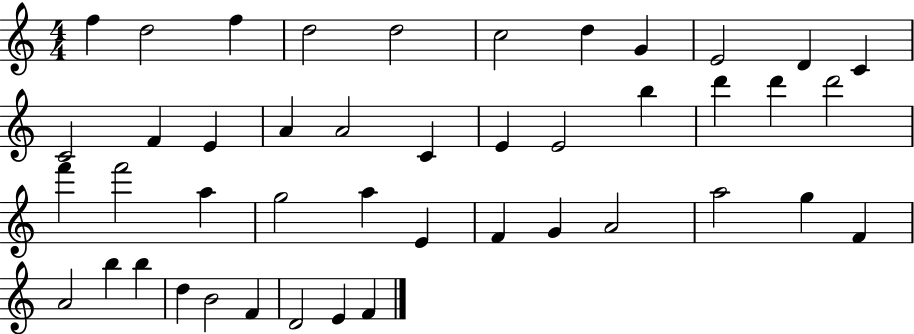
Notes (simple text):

F5/q D5/h F5/q D5/h D5/h C5/h D5/q G4/q E4/h D4/q C4/q C4/h F4/q E4/q A4/q A4/h C4/q E4/q E4/h B5/q D6/q D6/q D6/h F6/q F6/h A5/q G5/h A5/q E4/q F4/q G4/q A4/h A5/h G5/q F4/q A4/h B5/q B5/q D5/q B4/h F4/q D4/h E4/q F4/q